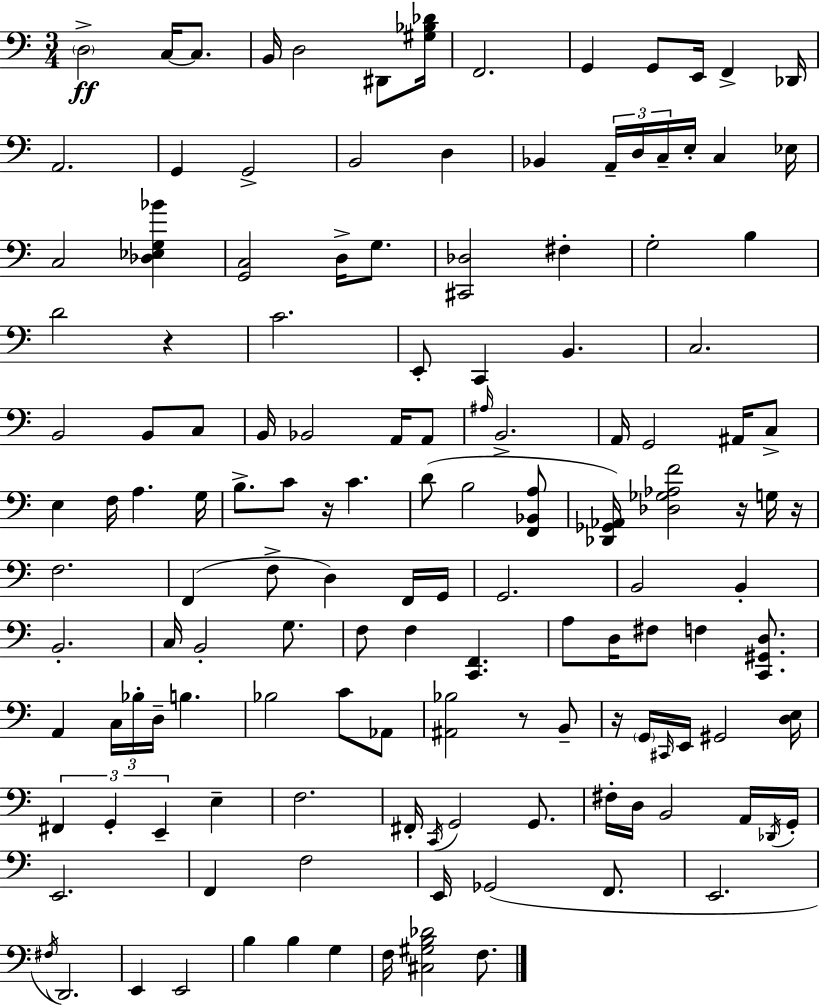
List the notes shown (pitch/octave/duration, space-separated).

D3/h C3/s C3/e. B2/s D3/h D#2/e [G#3,Bb3,Db4]/s F2/h. G2/q G2/e E2/s F2/q Db2/s A2/h. G2/q G2/h B2/h D3/q Bb2/q 3(A2/s D3/s C3/s) E3/s C3/q Eb3/s C3/h [Db3,Eb3,G3,Bb4]/q [G2,C3]/h D3/s G3/e. [C#2,Db3]/h F#3/q G3/h B3/q D4/h R/q C4/h. E2/e C2/q B2/q. C3/h. B2/h B2/e C3/e B2/s Bb2/h A2/s A2/e {A#3/s} B2/h. A2/s G2/h A#2/s C3/e E3/q F3/s A3/q. G3/s B3/e. C4/e R/s C4/q. D4/e B3/h [F2,Bb2,A3]/e [Db2,Gb2,Ab2]/s [Db3,Gb3,Ab3,F4]/h R/s G3/s R/s F3/h. F2/q F3/e D3/q F2/s G2/s G2/h. B2/h B2/q B2/h. C3/s B2/h G3/e. F3/e F3/q [C2,F2]/q. A3/e D3/s F#3/e F3/q [C2,G#2,D3]/e. A2/q 3(C3/s Bb3/s D3/s) B3/q. Bb3/h C4/e Ab2/e [A#2,Bb3]/h R/e B2/e R/s G2/s {C#2/s} E2/s G#2/h [D3,E3]/s 3(F#2/q G2/q E2/q) E3/q F3/h. F#2/s {C2/s} G2/h G2/e. F#3/s D3/s B2/h A2/s {Db2/s} G2/s E2/h. F2/q F3/h E2/s Gb2/h F2/e. E2/h. {F#3/s} D2/h. E2/q E2/h B3/q B3/q G3/q F3/s [C#3,G#3,B3,Db4]/h F3/e.